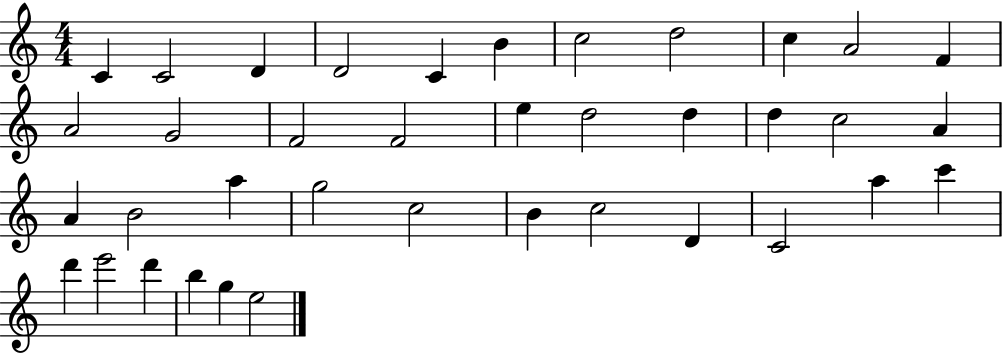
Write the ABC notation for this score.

X:1
T:
M:4/4
L:1/8
K:C
C2 C4 D2 | D4 C2 B2 | c4 d4 | c2 A4 F2 |
A4 G4 | F4 F4 | e2 d4 d2 | d2 c4 A2 |
A2 B4 a2 | g4 c4 | B2 c4 D2 | C4 a2 c'2 |
d'2 e'4 d'2 | b2 g2 e4 |]